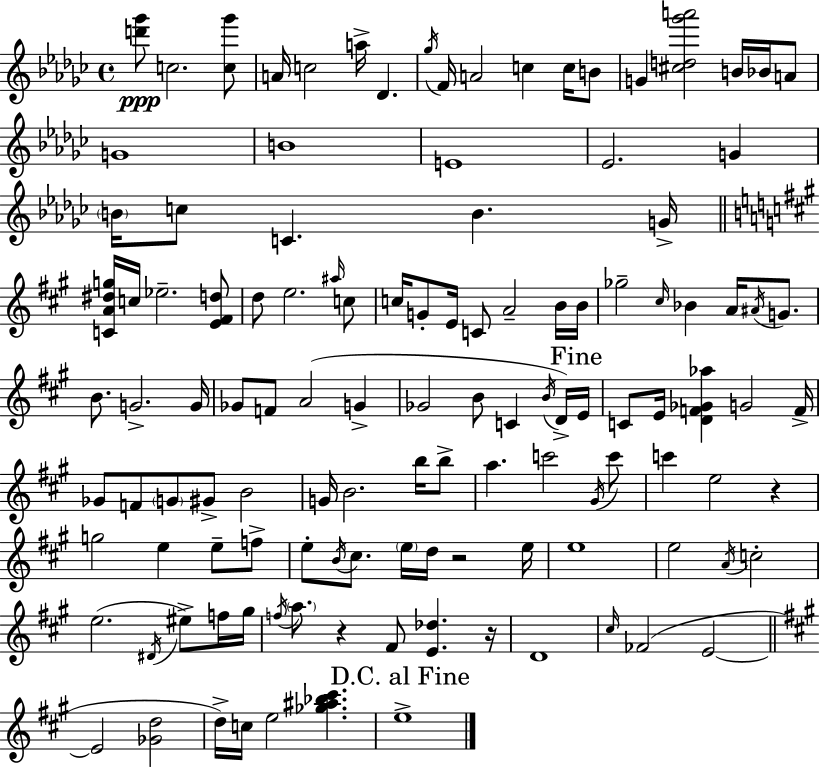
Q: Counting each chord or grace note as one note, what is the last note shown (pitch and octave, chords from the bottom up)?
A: E5